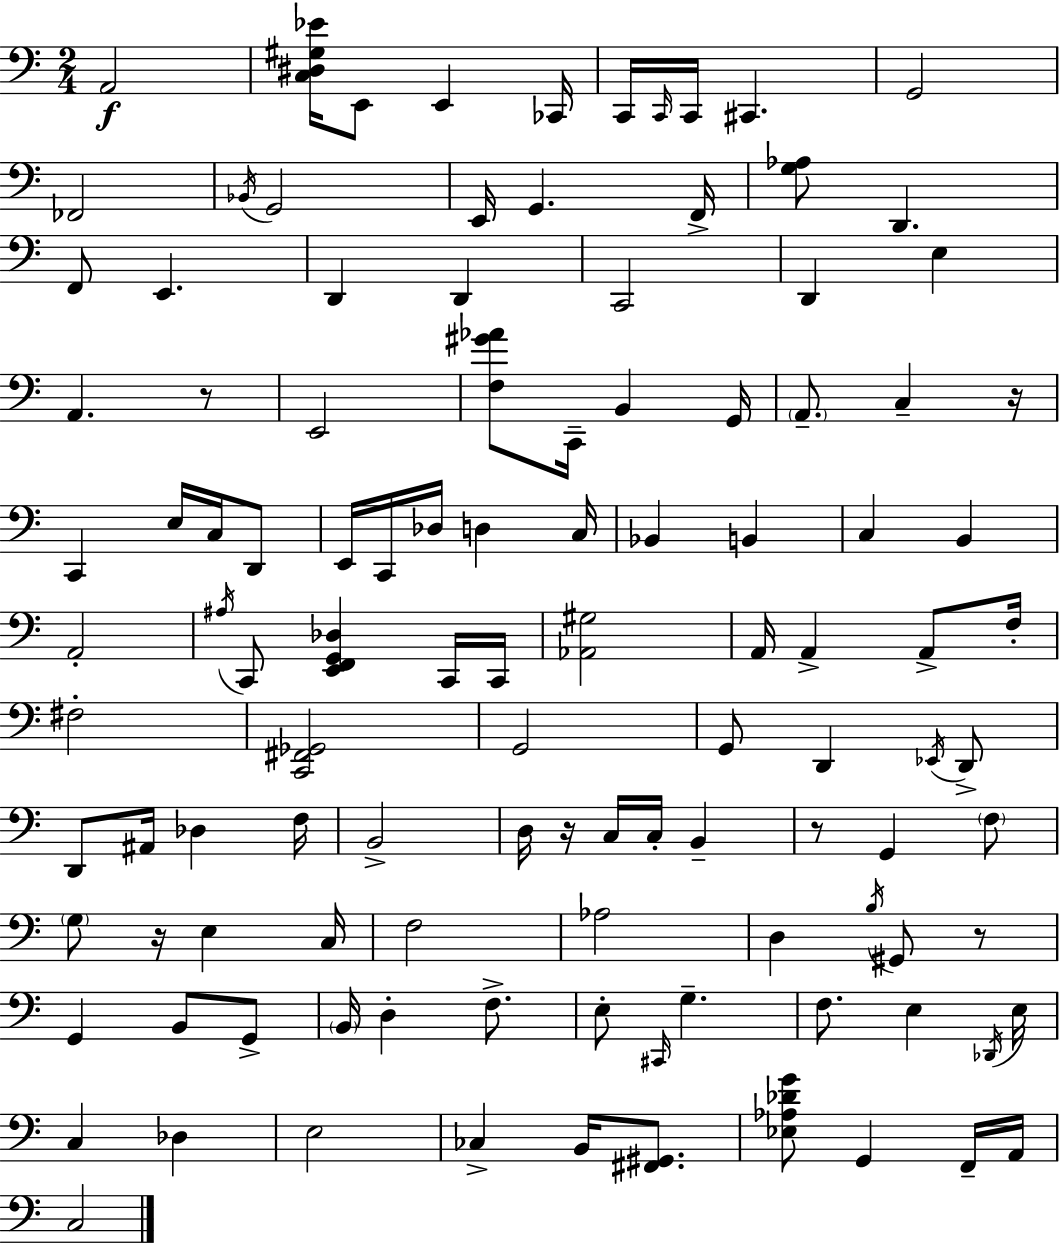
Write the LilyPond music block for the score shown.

{
  \clef bass
  \numericTimeSignature
  \time 2/4
  \key c \major
  a,2\f | <c dis gis ees'>16 e,8 e,4 ces,16 | c,16 \grace { c,16 } c,16 cis,4. | g,2 | \break fes,2 | \acciaccatura { bes,16 } g,2 | e,16 g,4. f,16-> | <g aes>8 d,4. | \break f,8 e,4. | d,4 d,4 | c,2 | d,4 e4 | \break a,4. r8 | e,2 | <f gis' aes'>8 c,16-- b,4 g,16 | \parenthesize a,8.-- c4-- r16 | \break c,4 e16 c16 d,8 | e,16 c,16 des16 d4 c16 | bes,4 b,4 | c4 b,4 | \break a,2-. | \acciaccatura { ais16 } c,8 <e, f, g, des>4 c,16 c,16 | <aes, gis>2 | a,16 a,4-> a,8-> f16-. | \break fis2-. | <c, fis, ges,>2 | g,2 | g,8 d,4 \acciaccatura { ees,16 } d,8-> | \break d,8 ais,16 des4 f16 | b,2-> | d16 r16 c16 c16-. b,4-- | r8 g,4 \parenthesize f8 | \break \parenthesize g8 r16 e4 c16 | f2 | aes2 | d4 \acciaccatura { b16 } gis,8 r8 | \break g,4 b,8 g,8-> | \parenthesize b,16 d4-. f8.-> | e8-. \grace { cis,16 } g4.-- | f8. e4 \acciaccatura { des,16 } e16 | \break c4 des4 | e2 | ces4-> b,16 <fis, gis,>8. | <ees aes des' g'>8 g,4 f,16-- a,16 | \break c2 | \bar "|."
}